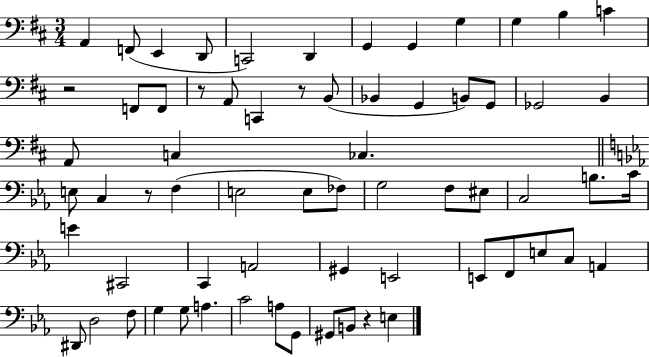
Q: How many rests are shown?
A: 5